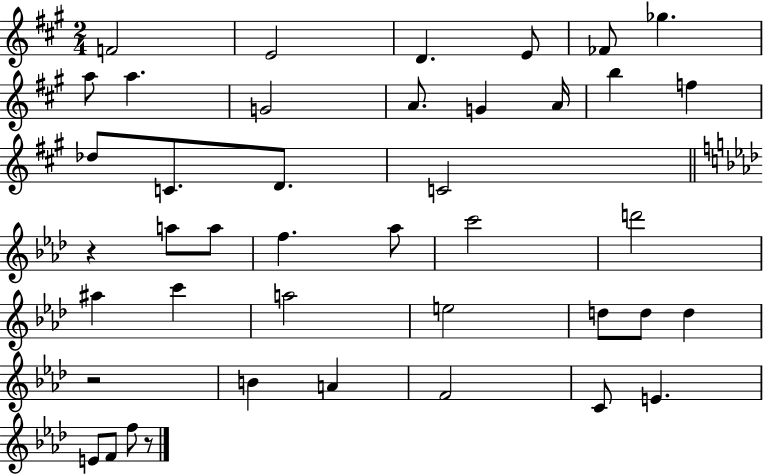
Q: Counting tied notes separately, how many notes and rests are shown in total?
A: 42